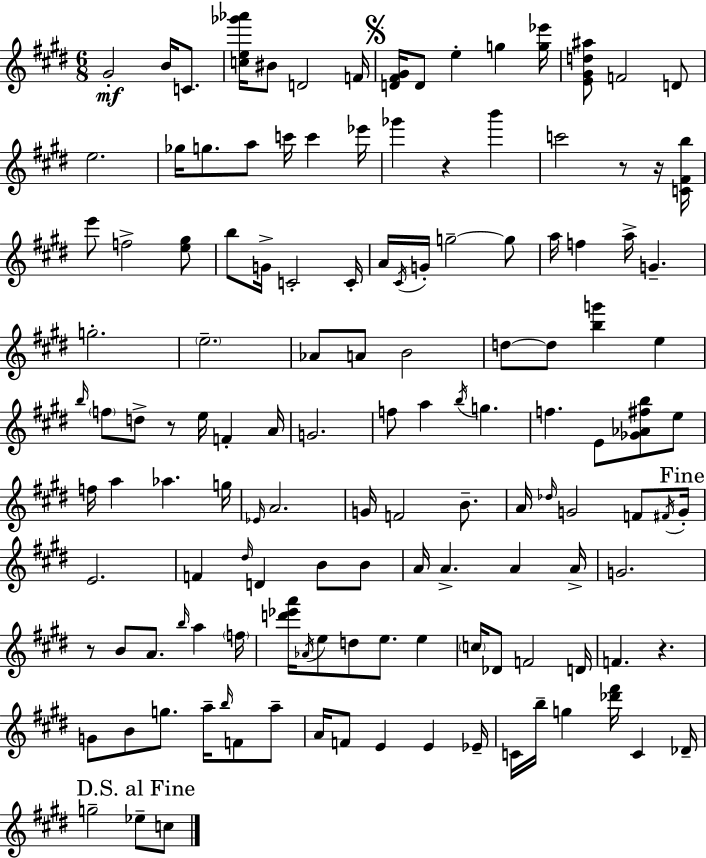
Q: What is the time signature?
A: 6/8